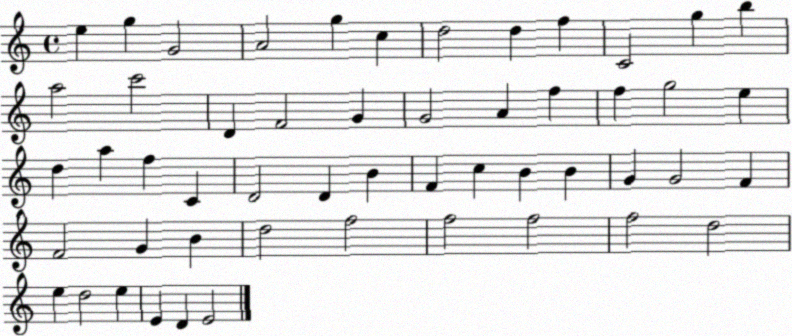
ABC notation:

X:1
T:
M:C
L:1/8
K:C
e2 g2 G4 | A4 g2 c2 | d4 d2 f2 | C4 g2 b2 |
a4 c'4 | D2 F4 G2 | G4 A2 f2 | f2 g4 e2 |
d2 a2 f2 C2 | D4 D2 B2 | F2 c2 B2 B2 | G2 G4 F2 |
F4 G2 B2 | d4 f4 | f4 f4 | f4 d4 |
e2 d4 e2 | E2 D2 E4 |]